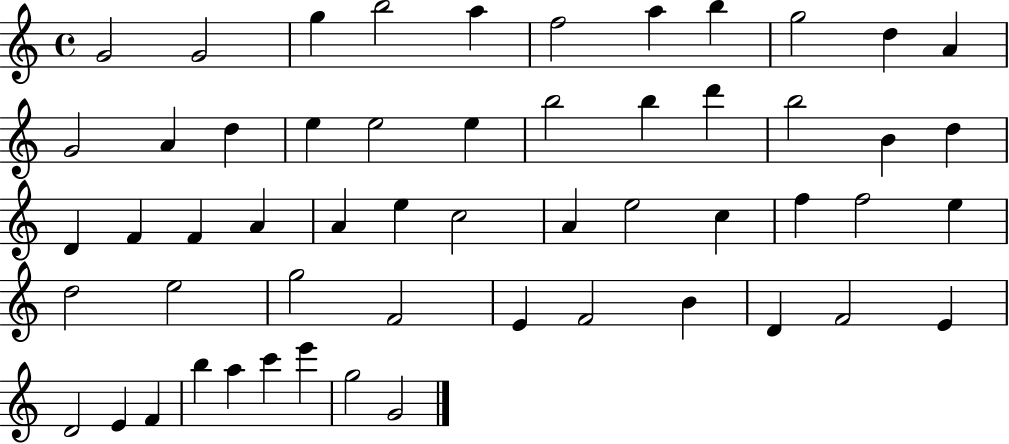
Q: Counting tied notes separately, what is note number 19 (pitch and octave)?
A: B5